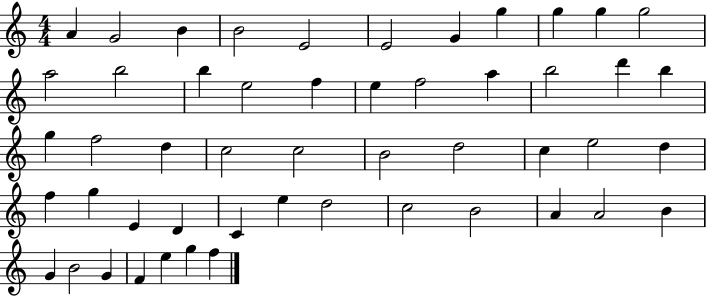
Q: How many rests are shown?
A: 0